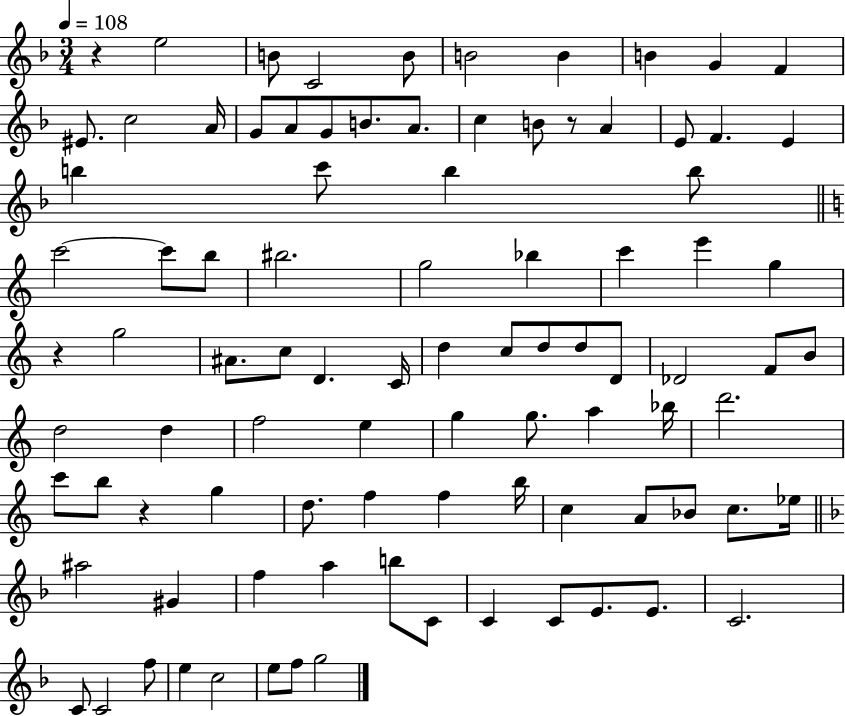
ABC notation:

X:1
T:
M:3/4
L:1/8
Q:1/4=108
K:F
z2 e4 | =B C4 =B | =B4 =B2 | =B2 G2 F2 |
^E3/2 c4 A/2 | G A G =B3/2 A3/2 | c2 =B z A2 | E F3 E2 |
=b2 c' =b2 =b ||
K:C
c'4- c' b | ^b6 | g4 _b2 | c'2 e'2 g2 |
z2 g4 | ^A3/2 c D3 C/2 | d2 c d d D | _D4 F B |
d4 d2 | f4 e2 | g2 g3/2 a2 _b/2 | d'6 |
c' b z2 g2 | d3/2 f2 f2 b/2 | c2 A _B c3/2 _e/2 ||
K:Dm
^a4 ^G2 | f2 a2 =b C | C2 C E3/2 E3/2 | C6 |
C C4 f | e2 c4 | e f g4 |]